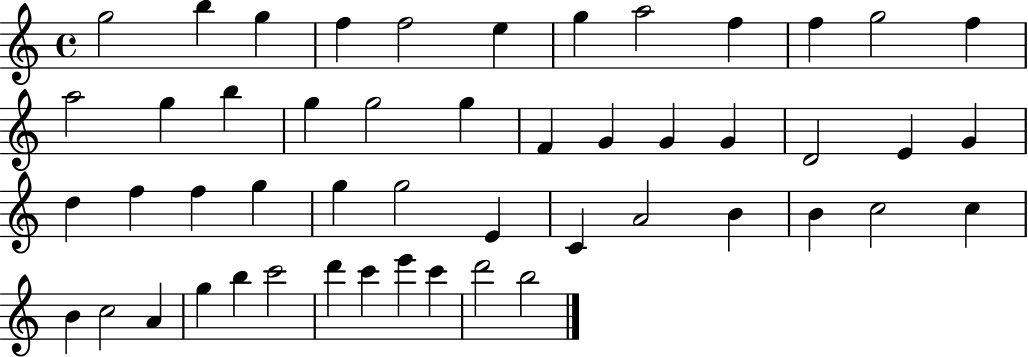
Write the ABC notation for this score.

X:1
T:
M:C
L:1/8
K:C
g4 b2 g2 | f2 f4 e2 | g2 a4 f2 | f2 g4 f2 |
a4 g2 b2 | g2 g4 g2 | F2 G2 G2 G2 | D4 E2 G2 |
d2 f2 f2 g2 | g2 g4 E2 | C2 A4 B2 | B2 c4 c2 |
B2 c4 A2 | g2 b2 c'4 | d'2 c'2 e'2 c'2 | d'4 b4 |]